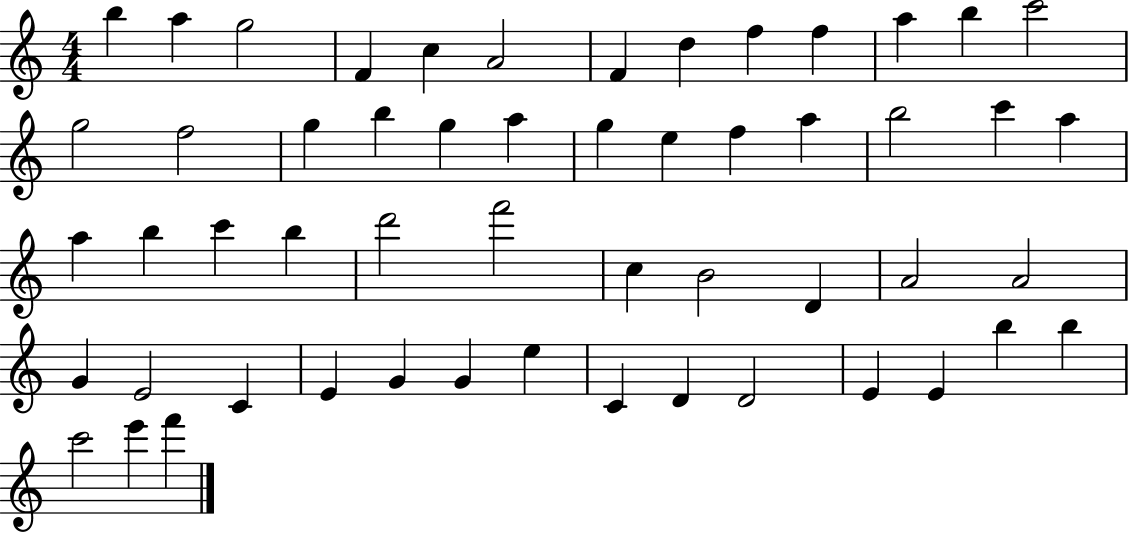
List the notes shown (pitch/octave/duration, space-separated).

B5/q A5/q G5/h F4/q C5/q A4/h F4/q D5/q F5/q F5/q A5/q B5/q C6/h G5/h F5/h G5/q B5/q G5/q A5/q G5/q E5/q F5/q A5/q B5/h C6/q A5/q A5/q B5/q C6/q B5/q D6/h F6/h C5/q B4/h D4/q A4/h A4/h G4/q E4/h C4/q E4/q G4/q G4/q E5/q C4/q D4/q D4/h E4/q E4/q B5/q B5/q C6/h E6/q F6/q